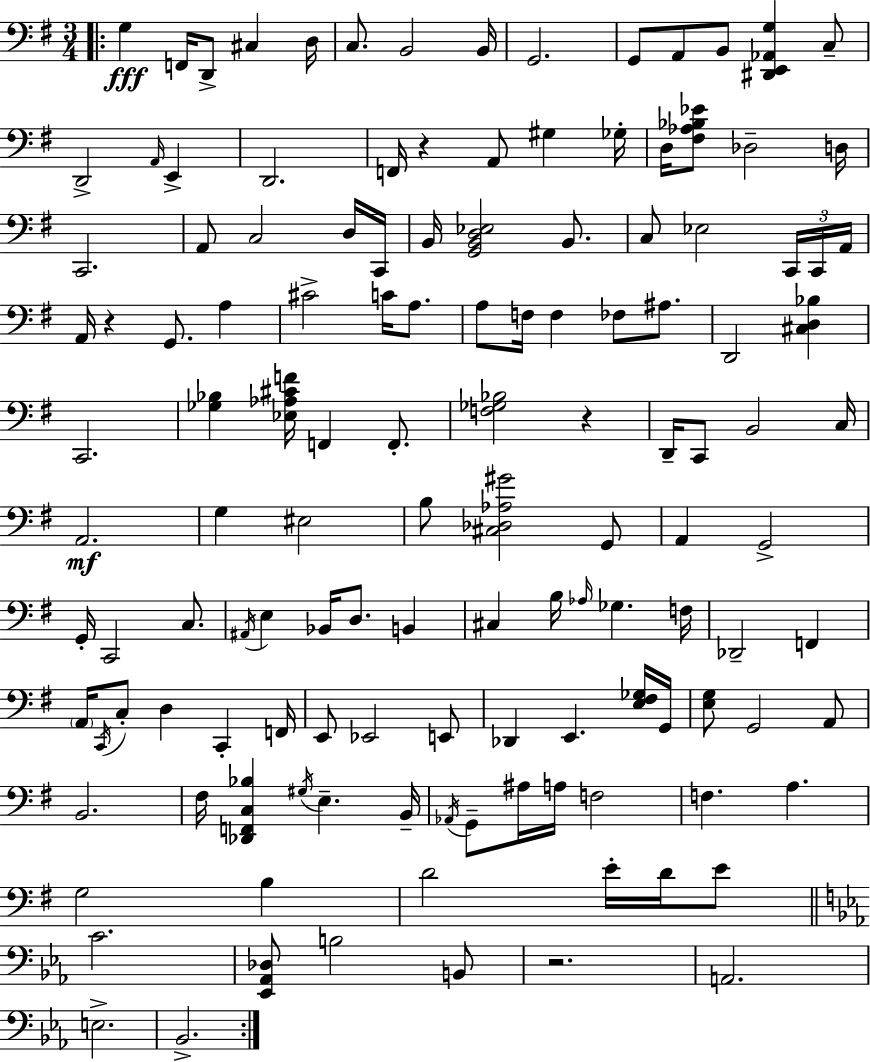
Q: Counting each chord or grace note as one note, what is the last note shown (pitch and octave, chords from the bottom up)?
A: Bb2